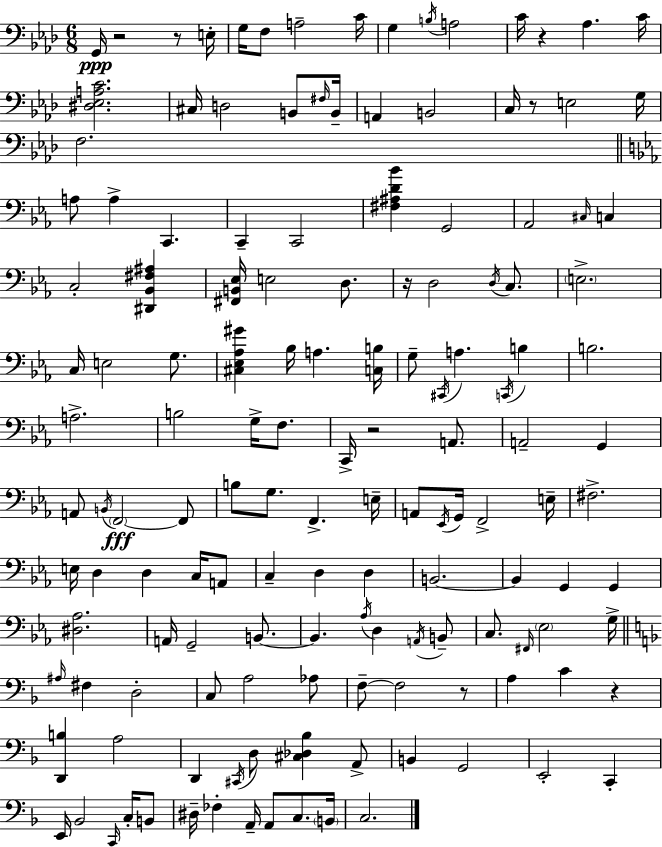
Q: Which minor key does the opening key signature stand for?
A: F minor